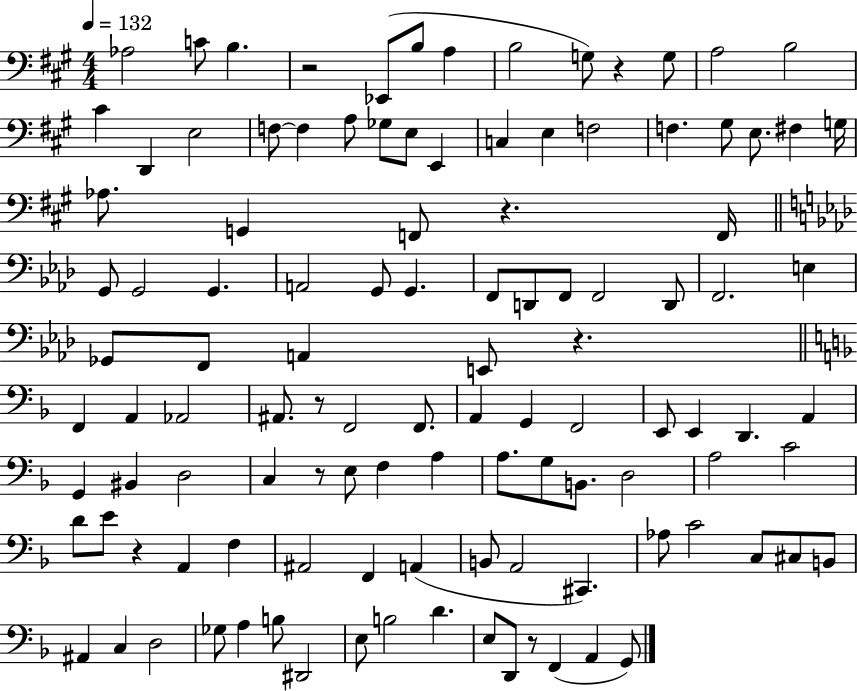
X:1
T:
M:4/4
L:1/8
Q:1/4=132
K:A clef=bass
_A,4 =C B,3 | z4 (_E,, B, A,2 | B,4 =G,) z2 =G, | A,4 B,4 |
C2 D,,2 E,4 | =F,- =F,2 A, _G, E, E,,2 | =C,2 E,2 =F,4 | =F,3 G, E,3/2 ^F,2 =G,/2 |
_A,3/2 =G,,2 =F,, z3 =F,,/2 ||
K:Ab clef=bass
G,, G,,4 G,,3 | =A,,4 G,, G,,3 | F,, =D,, F,, F,,4 =D,, | F,,6 =E,2 |
_G,, F,, =A,,2 =E,, z3 ||
K:F clef=bass
F,,2 A,,2 _A,,4 | ^A,,3/2 z F,,4 F,,3/2 | A,,2 G,,2 F,,4 | E,, E,,2 D,,3 A,,2 |
G,,2 ^B,,2 D,4 | C,2 z E, F,2 A,2 | A,3/2 G, =B,,3/2 D,4 | A,4 C4 |
D E z2 A,,2 F,2 | ^A,,4 F,,2 (=A,,2 | =B,, A,,4 ^C,,3) | _A, C4 C, ^C, =B,, |
^A,,2 C,2 D,4 | _G, A,2 =B, ^D,,4 | E, =B,4 D3 | E, D,, z (F,,2 A,,2 G,,) |]